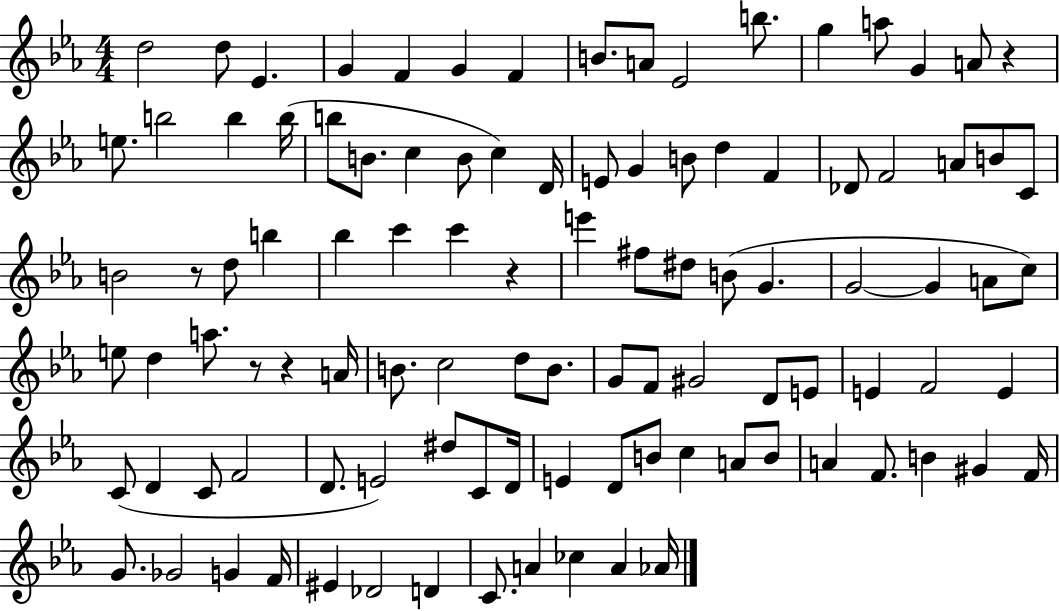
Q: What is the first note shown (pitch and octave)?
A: D5